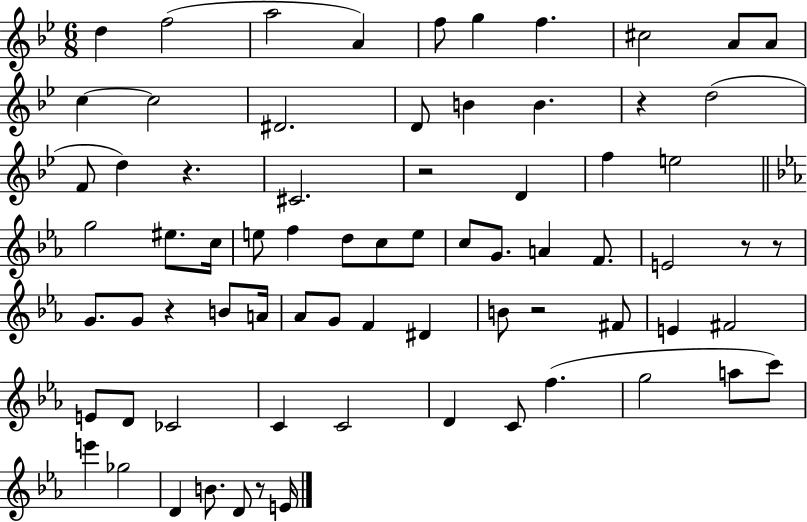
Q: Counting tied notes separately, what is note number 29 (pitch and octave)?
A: D5